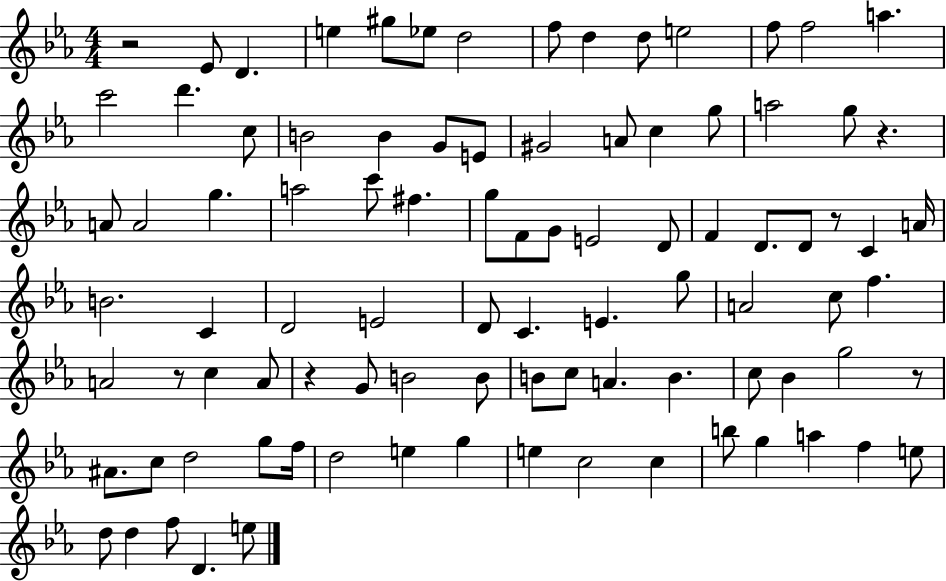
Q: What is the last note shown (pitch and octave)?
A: E5